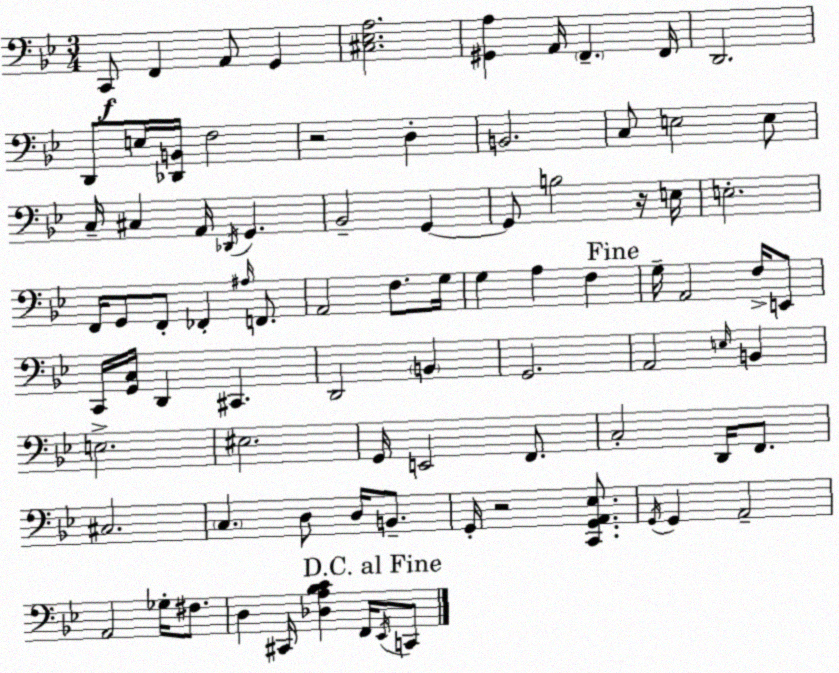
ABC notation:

X:1
T:
M:3/4
L:1/8
K:Gm clef=bass
!f!C,, F,,2 A,, G,,2 | [^C,E,A,]6 | [^G,,A,]2 A,,/2 !tenuto!F,,3 F,,/2 | D,,6 |
D,, =E,/2 [_D,,=B,,]/2 F,4 | z4 .D,2 | =B,,6 | C, =E,4 =E, |
!tenuto!C,/2 ^C,2 A,,/2 {/_D,,/2} G,,3 | !tenuto!B,,4 G,,2- | G,, =B,4 z/2 =E,/2 | .=E,6 |
F,,/2 G,, .F,, ._F,,2 {^A,/2} =F,,3/2 | A,,4 F,3/2 G,/2 | G,2 A,2 F,2 "^Fine"| !tenuto!G,/2 A,,4 !accent!F,/2 =E,, |
C,,/2 [G,,C,]/2 D,,2 ^C,,3 | D,,4 =B,,2 | G,,6 | A,,4 {=E,/2} =B,,2 |
!accent!=E,6 | ^E,6 | G,,/2 =E,,4 F,,3/2 | .C,4 D,,/2 F,,3/2 |
^C,6 | C,3 D, D,/2 !tenuto!=B,,3/2 | .G,,/2 z4 [C,,G,,A,,E,]3/2 | {/G,,/2} G,,2 !tenuto!A,,4 |
A,,4 ._G,/2 ^F,3/2 | D,2 ^C,,/2 [_D,A,B,=C]2 F,,/2 {/E,,/2} =C,, "^D.C. al Fine"|]